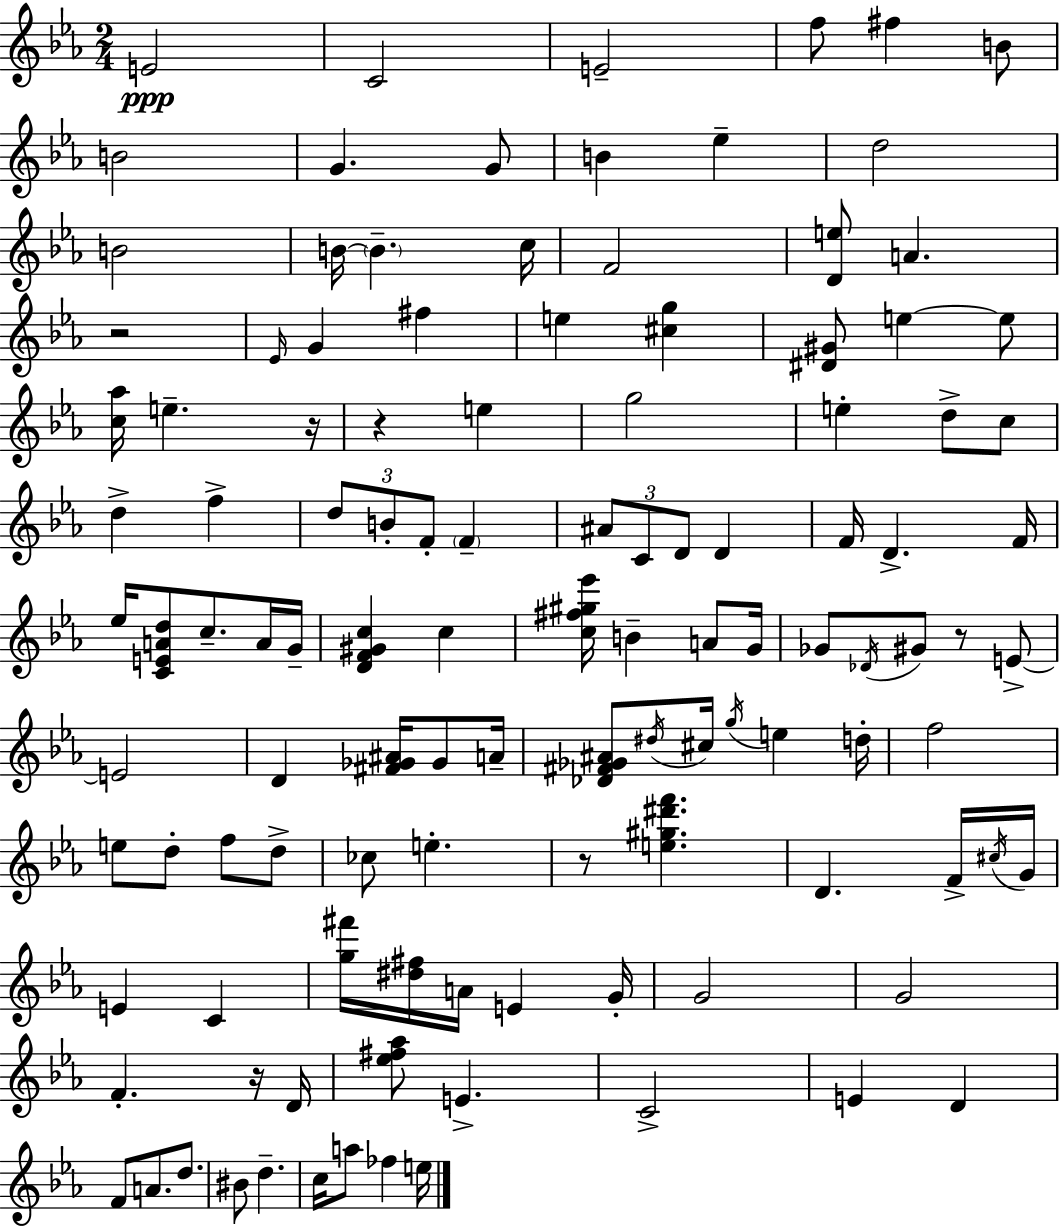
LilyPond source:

{
  \clef treble
  \numericTimeSignature
  \time 2/4
  \key ees \major
  e'2\ppp | c'2 | e'2-- | f''8 fis''4 b'8 | \break b'2 | g'4. g'8 | b'4 ees''4-- | d''2 | \break b'2 | b'16~ \parenthesize b'4.-- c''16 | f'2 | <d' e''>8 a'4. | \break r2 | \grace { ees'16 } g'4 fis''4 | e''4 <cis'' g''>4 | <dis' gis'>8 e''4~ e''8 | \break <c'' aes''>16 e''4.-- r16 | r4 e''4 | g''2 | e''4-. d''8-> c''8 | \break d''4-> f''4-> | \tuplet 3/2 { d''8 b'8-. f'8-. } \parenthesize f'4-- | \tuplet 3/2 { ais'8 c'8 d'8 } d'4 | f'16 d'4.-> f'16 | \break ees''16 <c' e' a' d''>8 c''8.-- a'16 g'16-- | <d' f' gis' c''>4 c''4 | <c'' fis'' gis'' ees'''>16 b'4-- a'8 g'16 | ges'8 \acciaccatura { des'16 } gis'8 r8 e'8->~ | \break e'2 | d'4 <fis' ges' ais'>16 ges'8 a'16-- | <des' fis' ges' ais'>8 \acciaccatura { dis''16 } cis''16 \acciaccatura { g''16 } e''4 d''16-. | f''2 | \break e''8 d''8-. f''8 d''8-> | ces''8 e''4.-. | r8 <e'' gis'' dis''' f'''>4. | d'4. f'16-> \acciaccatura { cis''16 } g'16 | \break e'4 c'4 | <g'' fis'''>16 <dis'' fis''>16 a'16 e'4 g'16-. | g'2 | g'2 | \break f'4.-. r16 d'16 | <ees'' fis'' aes''>8 e'4.-> | c'2-> | e'4 d'4 | \break f'8 a'8. d''8. | bis'8 d''4.-- | c''16 a''8 fes''4 e''16 | \bar "|."
}